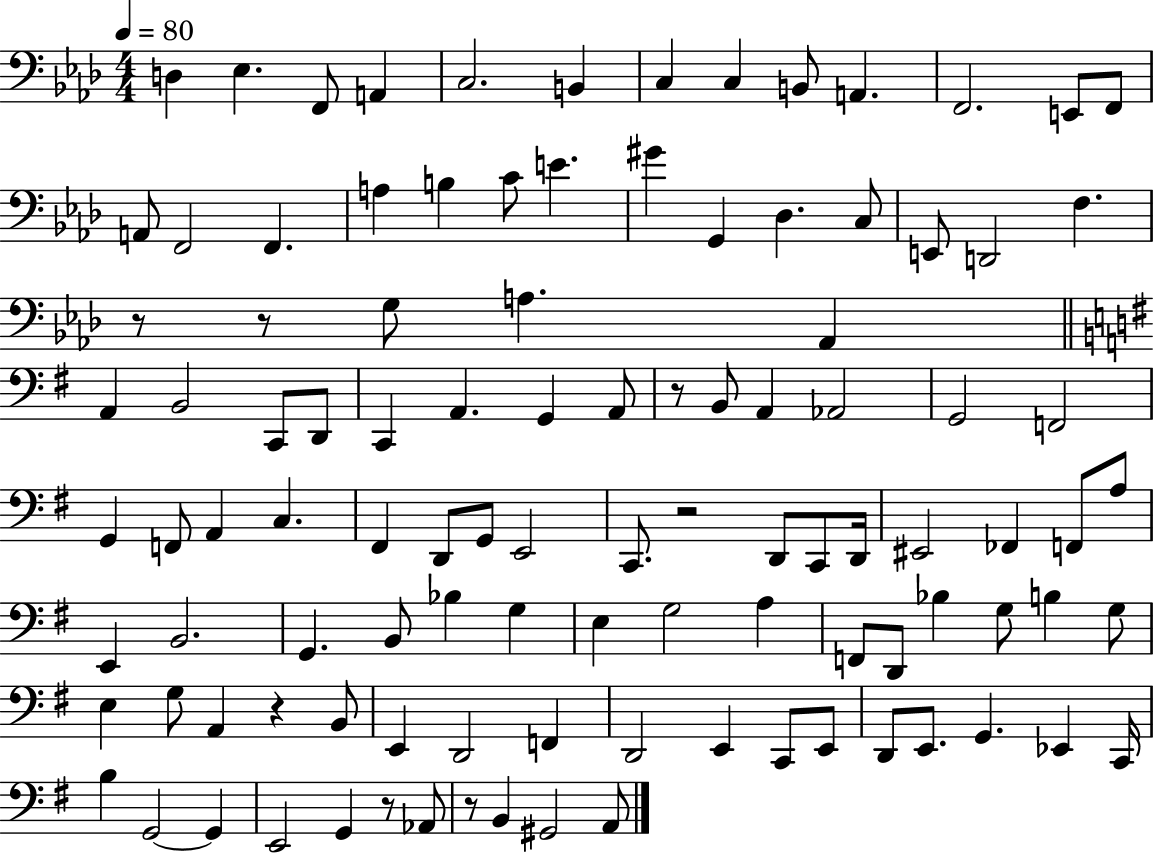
X:1
T:
M:4/4
L:1/8
Q:1/4=80
K:Ab clef=bass
=D,2 E,3 F,, =A,,2 | C,6 =B,,2 | C,2 C,2 =B,, =A,,3 | F,,6 =E,, F,, |
=A,, F,,4 F,,3 | =A,2 =B,2 C =E3 | ^G2 =G,,2 D,3 C, | =E,, =D,,4 F,3 |
z z G, =A,3 _A,,2 ||
K:Em clef=bass
A,,2 B,,4 C,, D,, | C,,2 A,,3 G,,2 A,, | z B,, A,,2 _A,,4 | G,,4 =F,,4 |
G,,2 =F,, A,,2 C,3 | F,,2 D,, G,, E,,4 | C,,3/2 z4 D,, C,, D,,/2 | ^E,,4 _F,,2 =F,, A, |
E,,2 B,,6 | G,,3 B,, _B,2 G,2 | E,2 G,4 A,2 | =F,, D,, _B,2 G, =B,2 G, |
E,2 G, A,,2 z2 B,, | E,,2 D,,4 =F,,2 | D,,4 E,,2 C,, E,, | D,, E,,3/2 G,,3 _E,,2 C,,/2 |
B,2 G,,4- G,,2 | E,,4 G,,2 z _A,, | z B,,2 ^G,,4 A,, |]